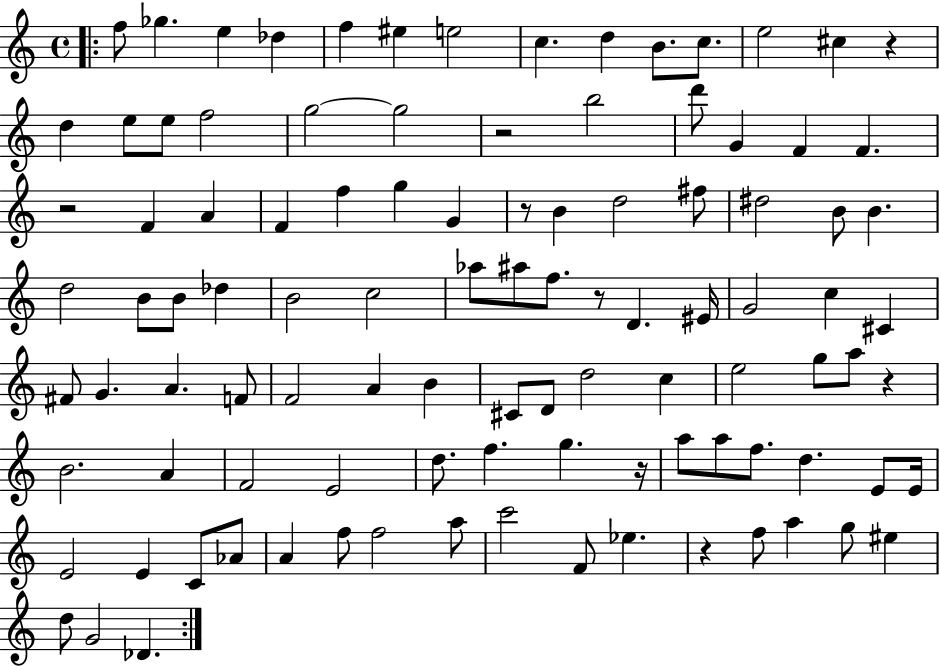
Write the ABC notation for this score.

X:1
T:
M:C
L:1/8
K:C
|: f _g3 e2 _d2 | f2 ^e2 =e4 | c3 d2 B3/2 c3/2 | e4 ^c2 z2 |
d2 e e f4 | g4- g4 | z4 b4 | d' G2 F2 F3 |
z4 F2 A2 | F2 f2 g2 G2 | z B2 d4 ^f | ^d4 B B3 |
d4 B B _d2 | B4 c4 | _a ^a f3/2 z D3 ^E/2 | G4 c2 ^C2 |
^F G3 A3 =F | F4 A2 B2 | ^C D d4 =c2 | e4 g a z2 |
B6 A2 | F4 E4 | d3/2 f3 g3 z/2 | a a f3/2 d3 E E/2 |
E4 E2 C _A | A2 f f4 a | c'4 F _e3 | z2 f a2 g ^e2 |
d G4 _D3 :|